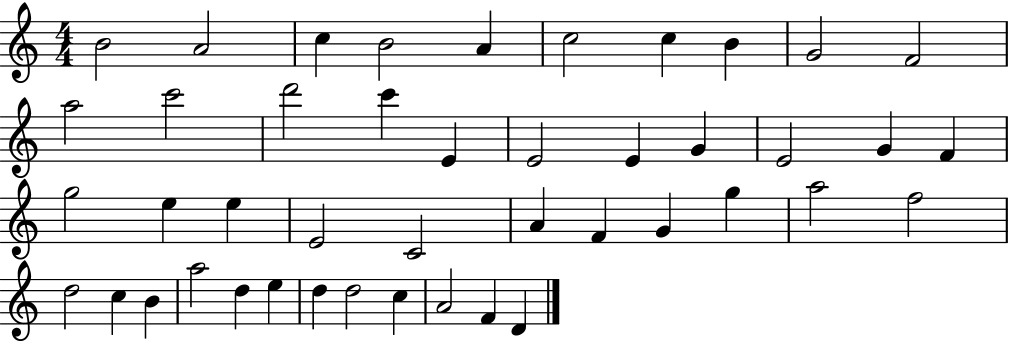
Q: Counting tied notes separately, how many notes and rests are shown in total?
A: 44